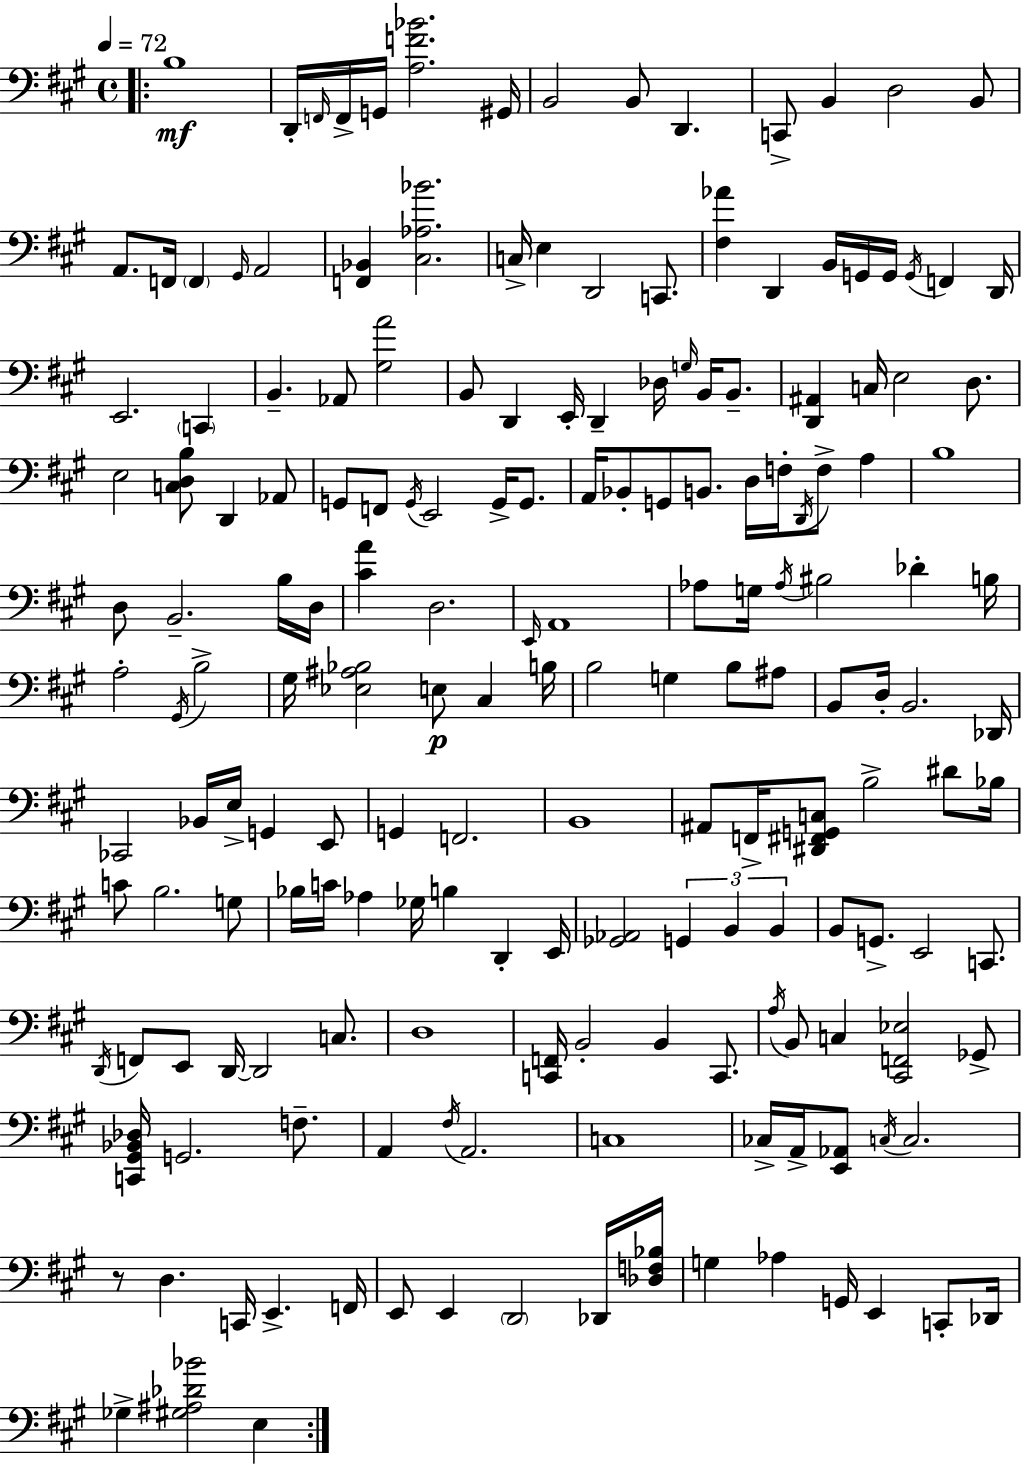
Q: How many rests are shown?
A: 1